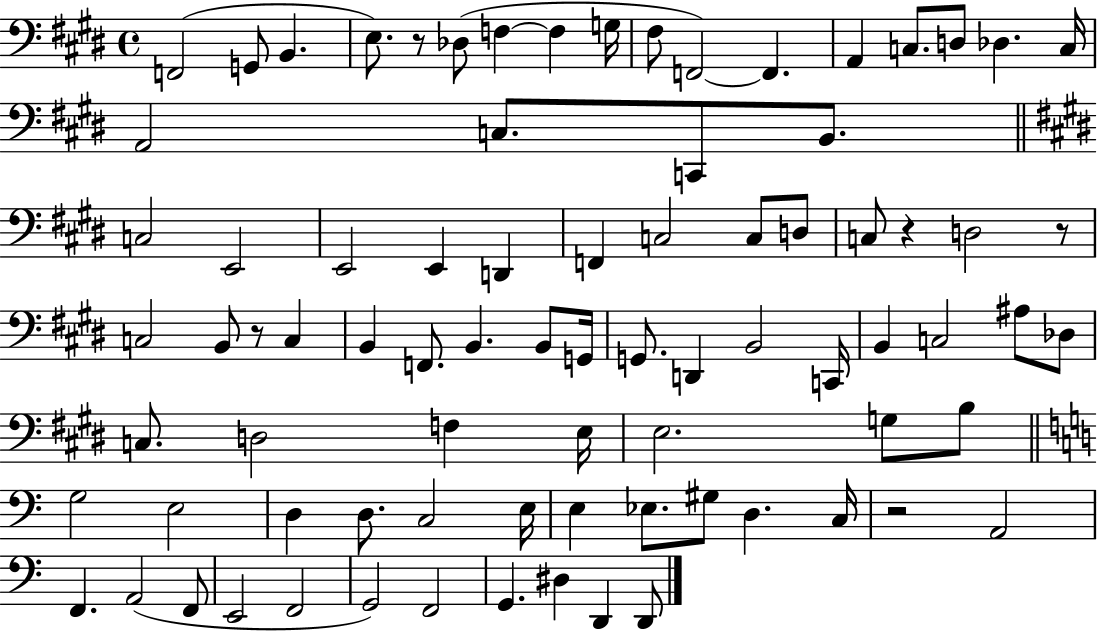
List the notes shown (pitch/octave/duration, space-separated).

F2/h G2/e B2/q. E3/e. R/e Db3/e F3/q F3/q G3/s F#3/e F2/h F2/q. A2/q C3/e. D3/e Db3/q. C3/s A2/h C3/e. C2/e B2/e. C3/h E2/h E2/h E2/q D2/q F2/q C3/h C3/e D3/e C3/e R/q D3/h R/e C3/h B2/e R/e C3/q B2/q F2/e. B2/q. B2/e G2/s G2/e. D2/q B2/h C2/s B2/q C3/h A#3/e Db3/e C3/e. D3/h F3/q E3/s E3/h. G3/e B3/e G3/h E3/h D3/q D3/e. C3/h E3/s E3/q Eb3/e. G#3/e D3/q. C3/s R/h A2/h F2/q. A2/h F2/e E2/h F2/h G2/h F2/h G2/q. D#3/q D2/q D2/e